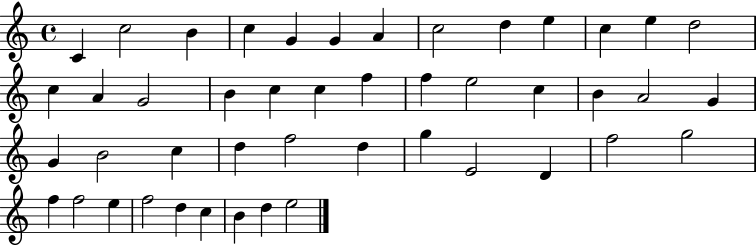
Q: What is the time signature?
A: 4/4